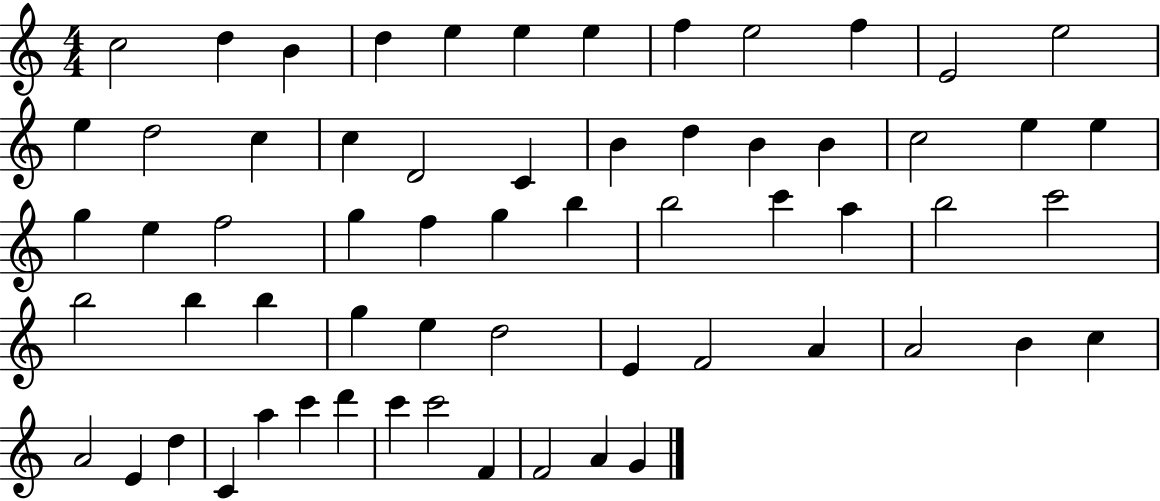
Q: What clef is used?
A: treble